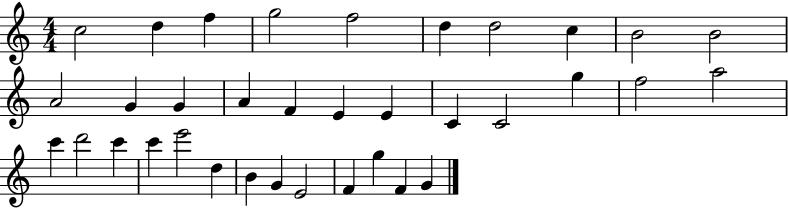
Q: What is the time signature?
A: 4/4